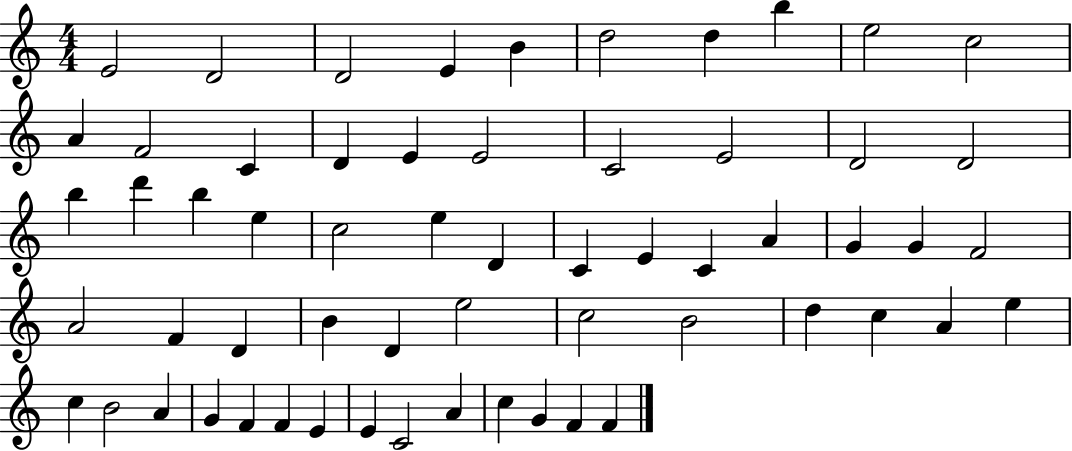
E4/h D4/h D4/h E4/q B4/q D5/h D5/q B5/q E5/h C5/h A4/q F4/h C4/q D4/q E4/q E4/h C4/h E4/h D4/h D4/h B5/q D6/q B5/q E5/q C5/h E5/q D4/q C4/q E4/q C4/q A4/q G4/q G4/q F4/h A4/h F4/q D4/q B4/q D4/q E5/h C5/h B4/h D5/q C5/q A4/q E5/q C5/q B4/h A4/q G4/q F4/q F4/q E4/q E4/q C4/h A4/q C5/q G4/q F4/q F4/q